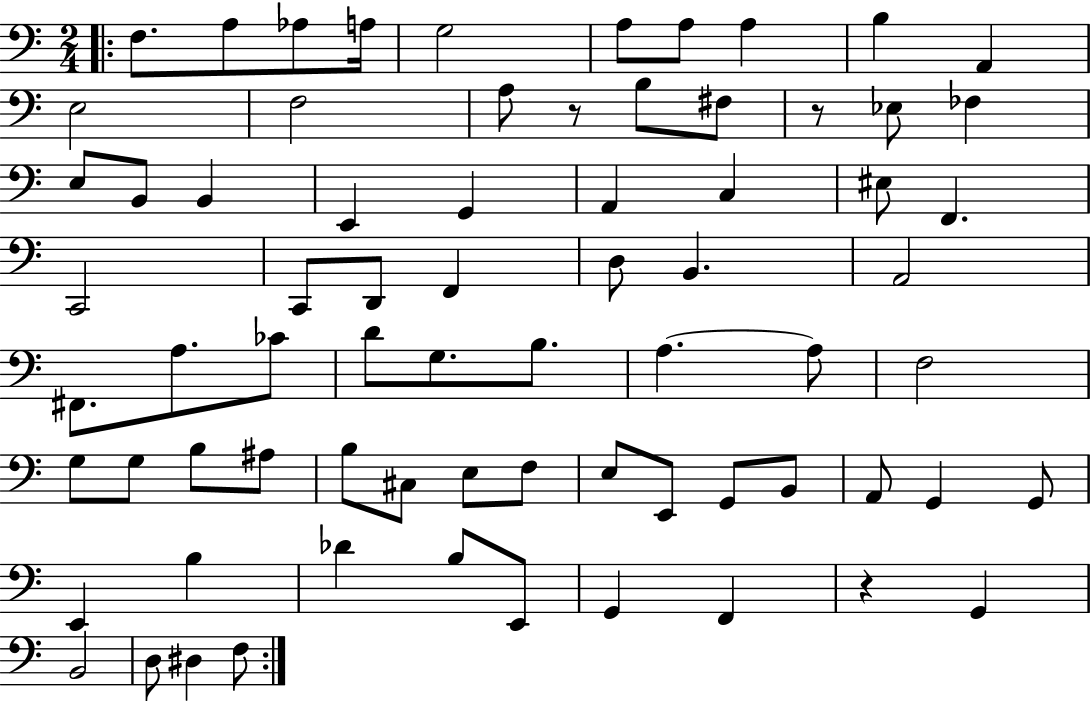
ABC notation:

X:1
T:
M:2/4
L:1/8
K:C clef=bass
|: F,3/2 A, _A, =A,/2 | G,4 | A, A, A,2 | B,2 A,,2 |
E,4 | F,4 | A, z B, ^F, | z _E, _F,2 |
E, B,, B,,2 | E,,2 G,,2 | A,,2 C,2 | ^E, F,,3 |
C,,4 | C,, D,, F,,2 | D, B,,3 | A,,4 |
^F,,3/2 A,3/2 _C | D G,3/2 B,3/2 | A,3- A, | F,4 |
G, G, B, ^A, | B, ^C, E, F, | E, E,, G,, B,, | A,, G,,2 G,, |
E,,2 B,2 | _D2 B, E,, | G,,2 F,,2 | z2 G,,2 |
B,,4 | D, ^D,2 F, :|